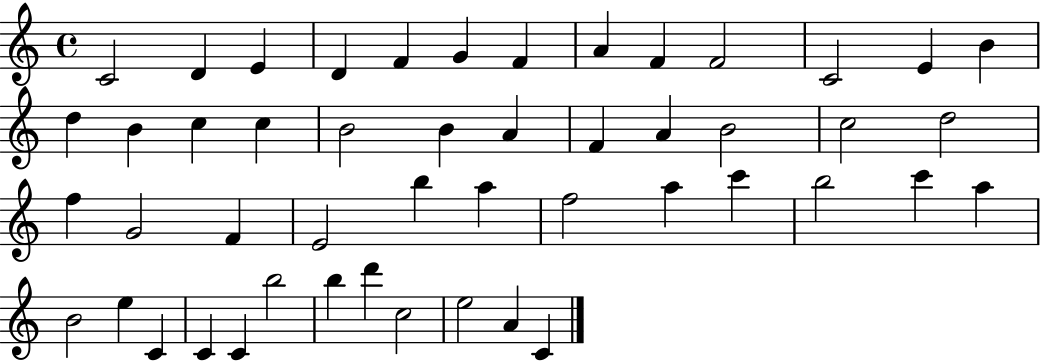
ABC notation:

X:1
T:
M:C
L:1/8
K:C
C4 D2 E2 | D2 F2 G2 F2 | A2 F2 F4 | C4 E2 B2 |
d2 B2 c2 c2 | B4 B2 A2 | F2 A2 B4 | c4 d4 |
f2 G4 F2 | E4 b2 a2 | f4 a2 c'2 | b4 c'2 a2 |
B4 e2 C2 | C2 C2 b4 | b2 d'2 c4 | e4 A2 C2 |]